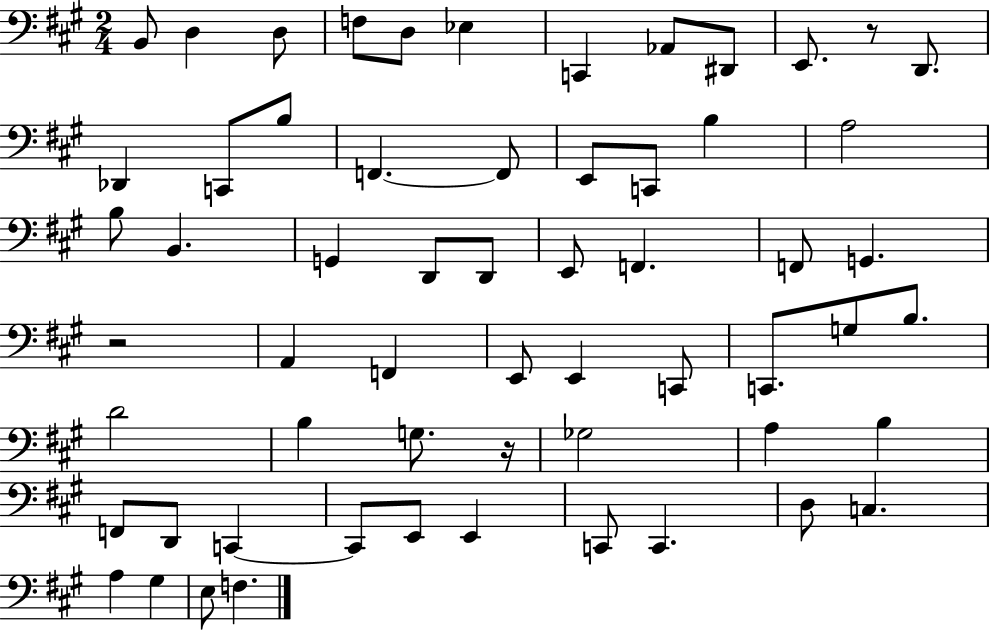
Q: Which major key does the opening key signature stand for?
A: A major